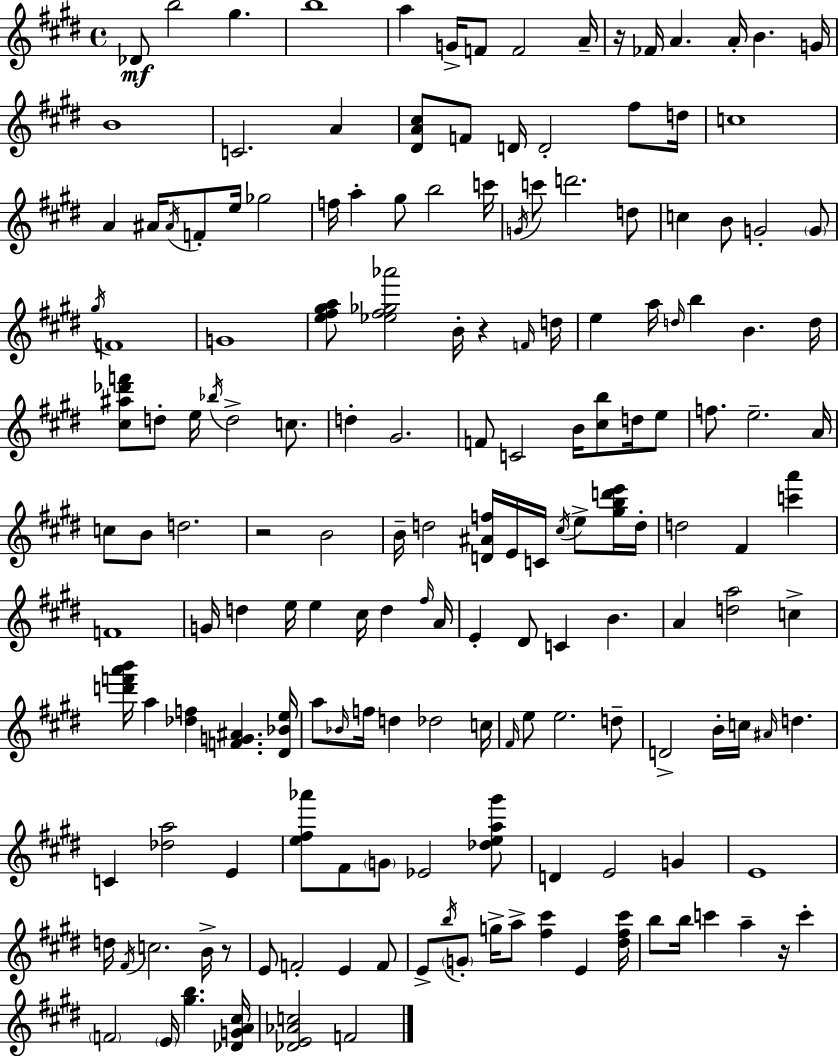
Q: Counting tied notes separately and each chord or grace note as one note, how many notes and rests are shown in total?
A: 170